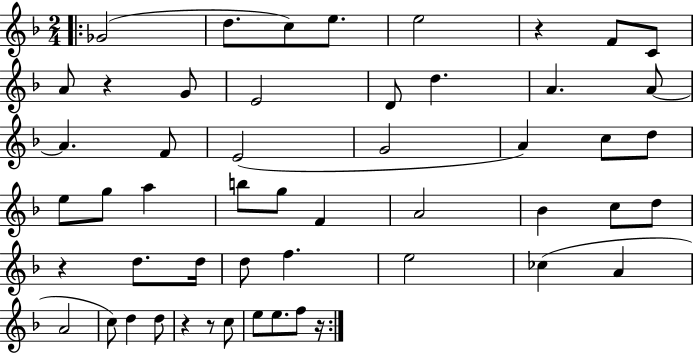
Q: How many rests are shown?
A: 6